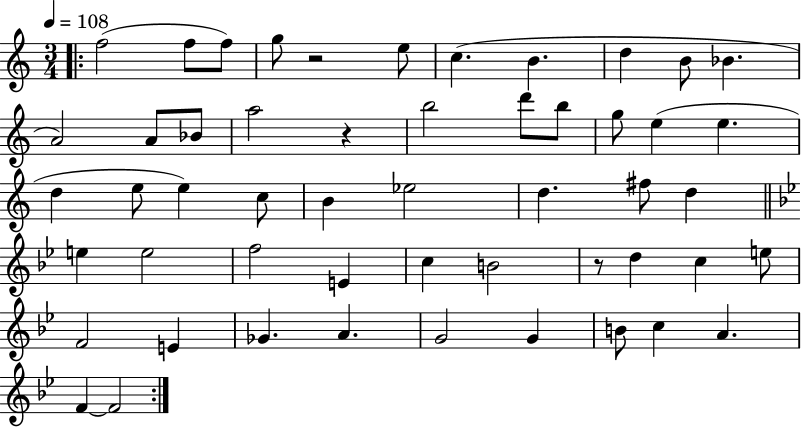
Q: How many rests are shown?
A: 3